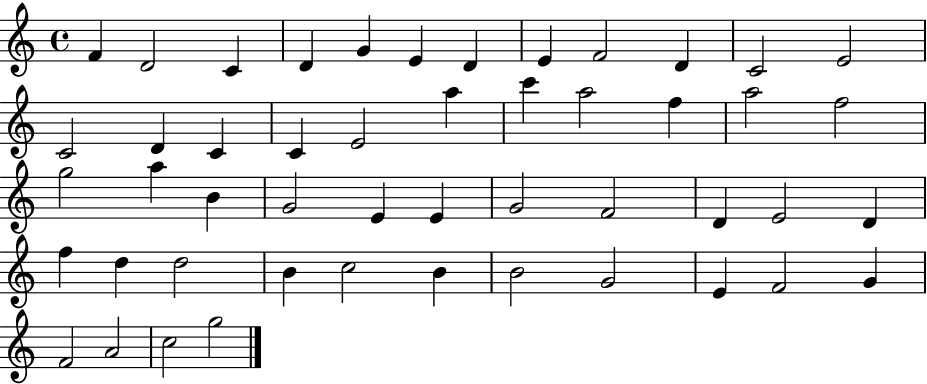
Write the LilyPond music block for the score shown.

{
  \clef treble
  \time 4/4
  \defaultTimeSignature
  \key c \major
  f'4 d'2 c'4 | d'4 g'4 e'4 d'4 | e'4 f'2 d'4 | c'2 e'2 | \break c'2 d'4 c'4 | c'4 e'2 a''4 | c'''4 a''2 f''4 | a''2 f''2 | \break g''2 a''4 b'4 | g'2 e'4 e'4 | g'2 f'2 | d'4 e'2 d'4 | \break f''4 d''4 d''2 | b'4 c''2 b'4 | b'2 g'2 | e'4 f'2 g'4 | \break f'2 a'2 | c''2 g''2 | \bar "|."
}